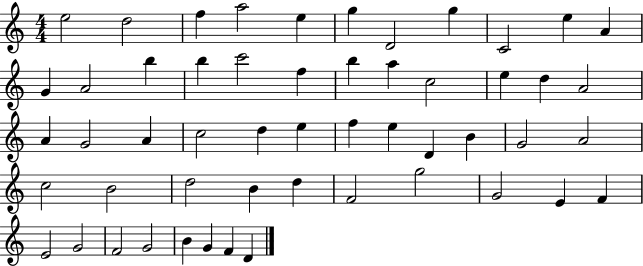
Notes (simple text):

E5/h D5/h F5/q A5/h E5/q G5/q D4/h G5/q C4/h E5/q A4/q G4/q A4/h B5/q B5/q C6/h F5/q B5/q A5/q C5/h E5/q D5/q A4/h A4/q G4/h A4/q C5/h D5/q E5/q F5/q E5/q D4/q B4/q G4/h A4/h C5/h B4/h D5/h B4/q D5/q F4/h G5/h G4/h E4/q F4/q E4/h G4/h F4/h G4/h B4/q G4/q F4/q D4/q